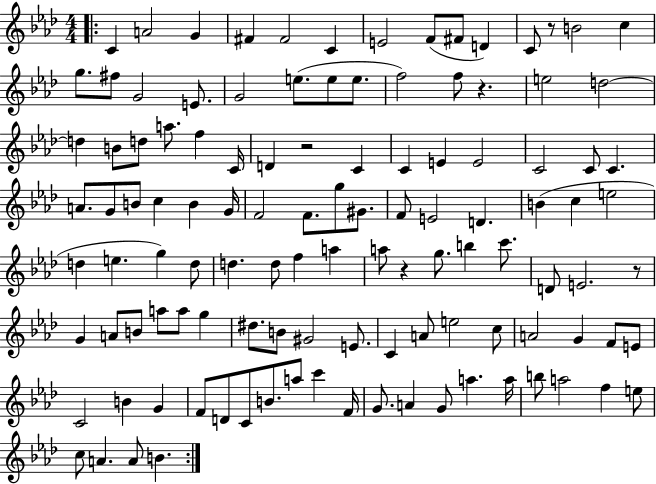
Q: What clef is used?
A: treble